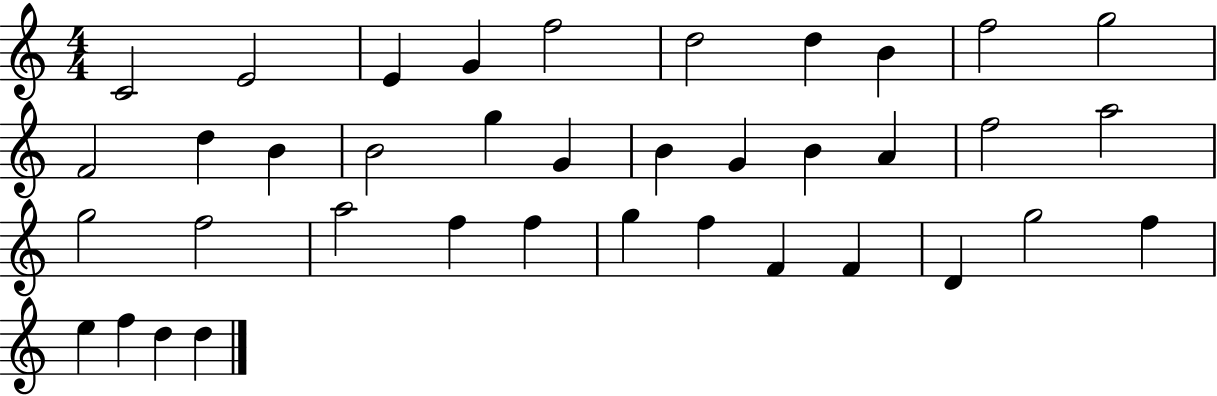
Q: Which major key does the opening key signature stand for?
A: C major